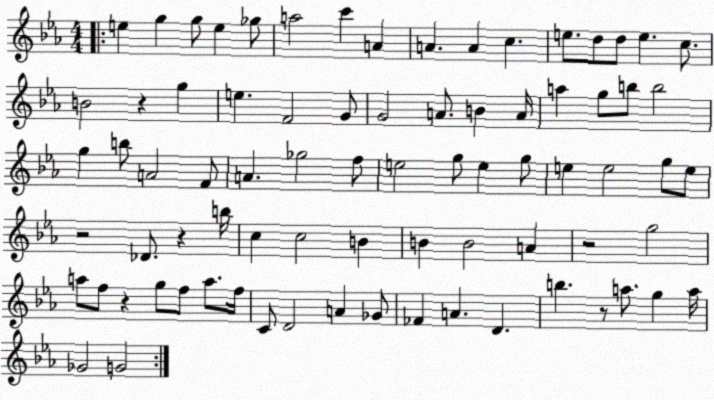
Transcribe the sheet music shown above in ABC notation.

X:1
T:
M:4/4
L:1/8
K:Eb
|: =e2 g2 g =e2 _g | =a4 c'2 =A2 | =A3 =A2 c3 | =e3/2 d d =e3 c3/2 |
=B4 z2 g2 | =e3 F4 G | G4 =A3/2 =B2 =A/2 | =a2 g =b =b4 |
g2 =b =A4 F | =A3 _g4 f | =e4 g =e2 g | =e2 =e4 g =e |
z4 _D3/2 z2 =b/2 | c2 c4 =B2 | =B2 =B4 =A2 | z4 g4 |
=a f z2 g f =a3/2 f/2 | C D4 =A2 _G | _F2 =A3 D3 | =b3 z =a3/2 g2 =a/2 |
_G4 =G4 :|